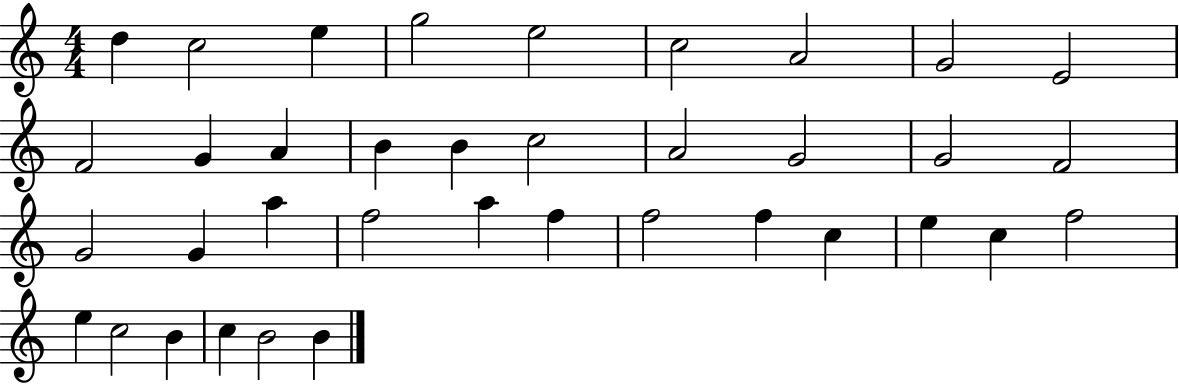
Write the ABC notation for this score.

X:1
T:
M:4/4
L:1/8
K:C
d2 c4 e2 | g4 e4 | c4 A4 | G4 E4 |
F4 G2 A2 | B2 B2 c4 | A4 G4 | G4 F4 |
G4 G2 a2 | f4 a2 f2 | f4 f2 c2 | e2 c2 f4 |
e2 c4 B2 | c2 B4 B2 |]